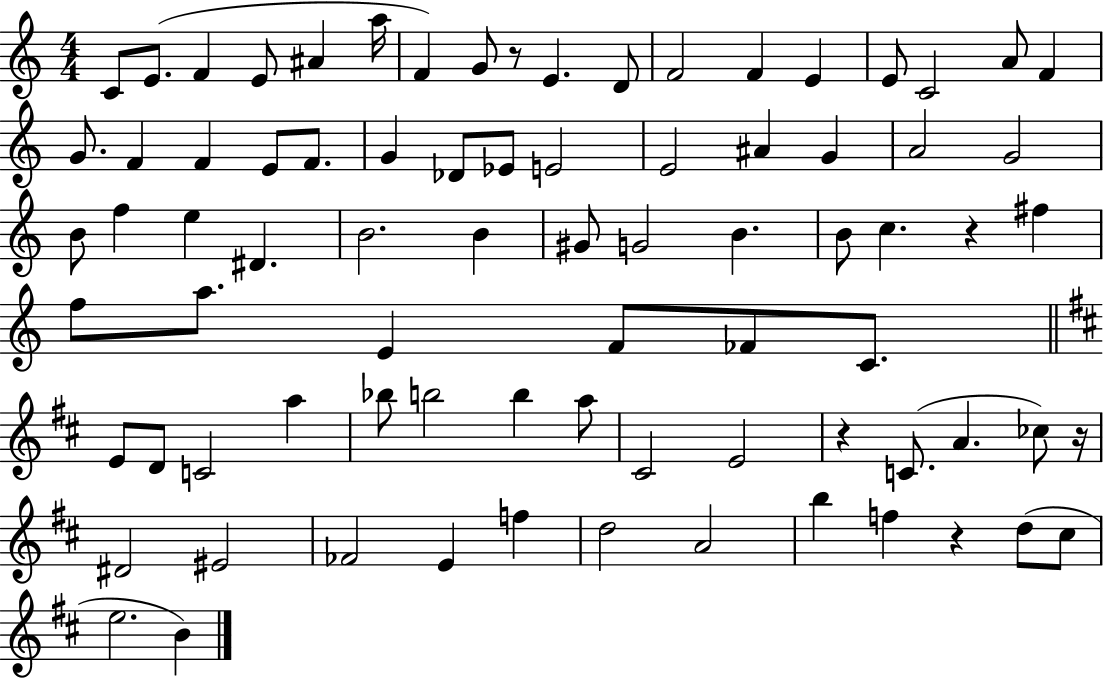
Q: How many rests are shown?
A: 5